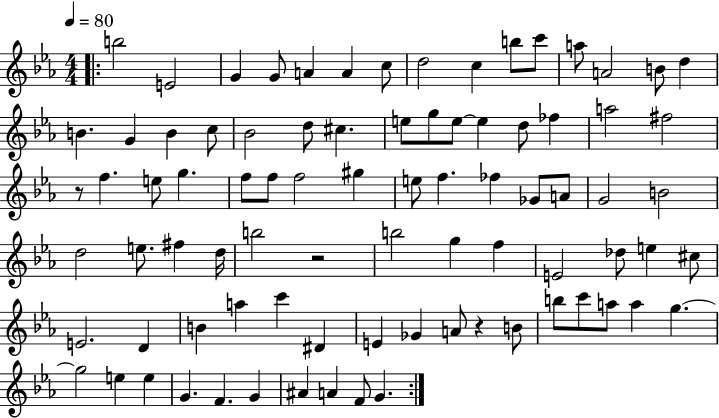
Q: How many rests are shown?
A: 3